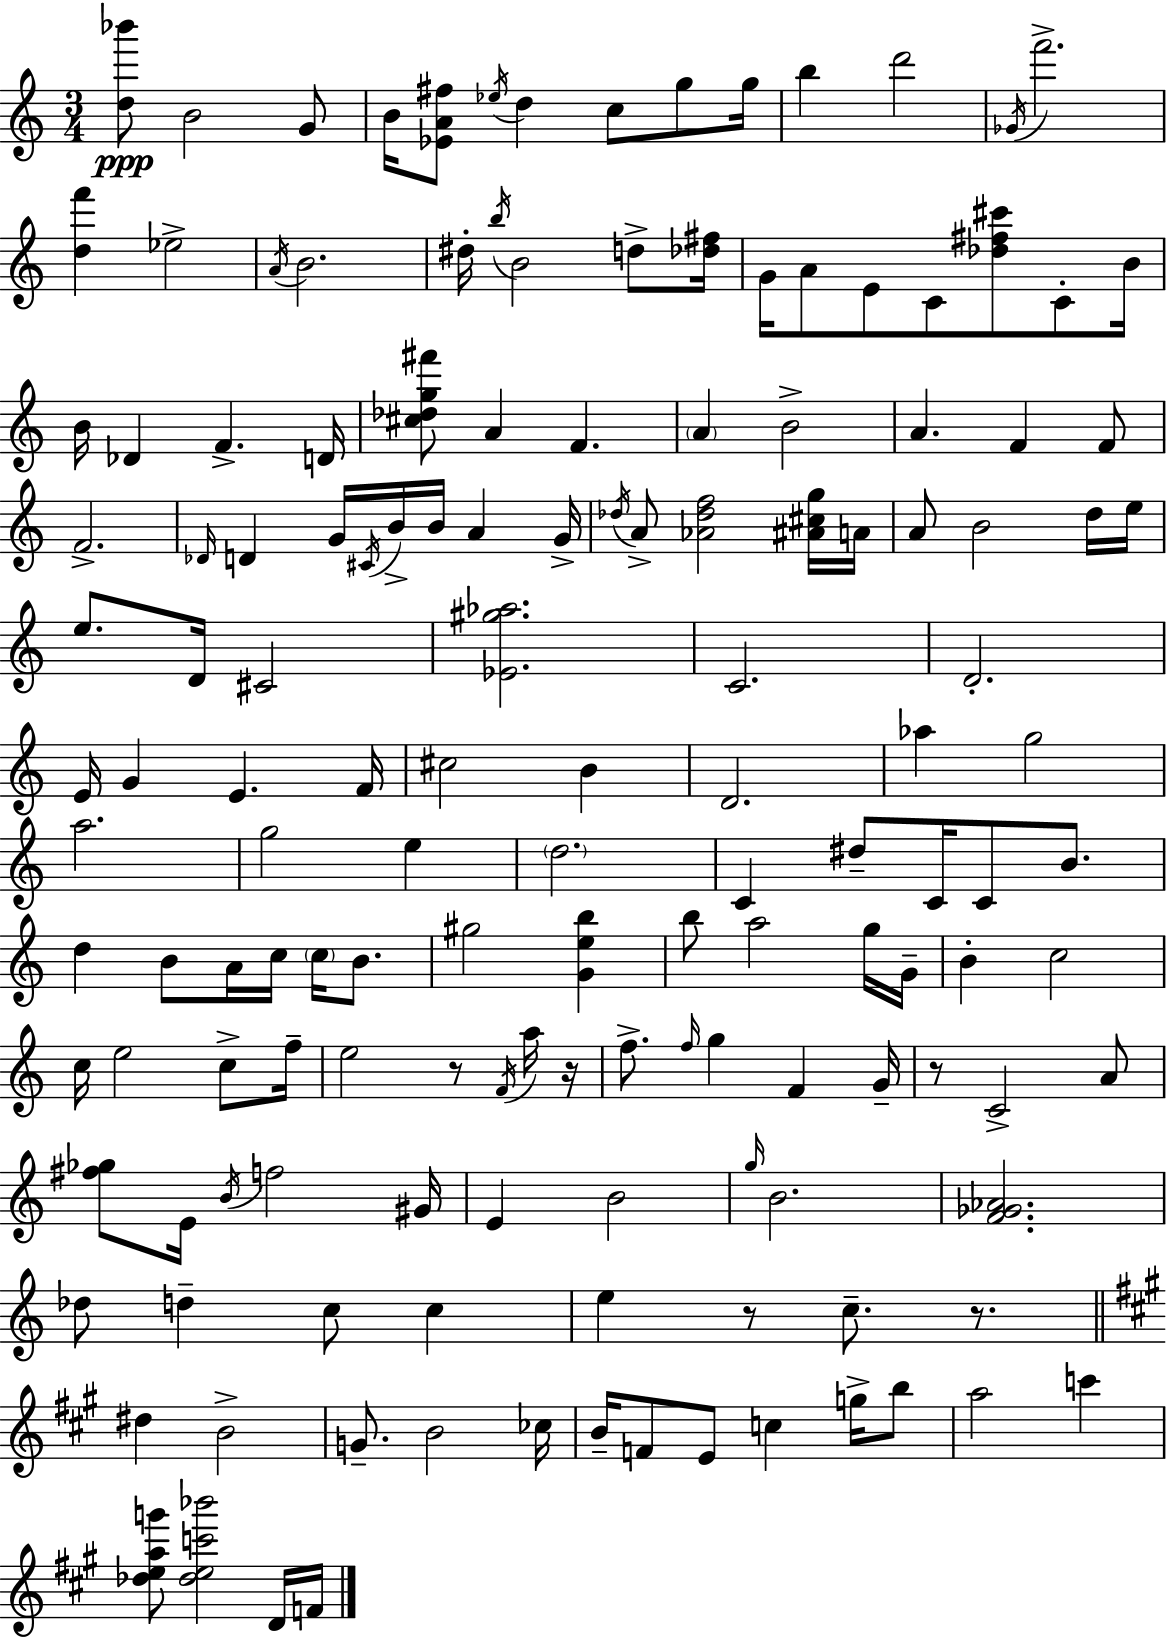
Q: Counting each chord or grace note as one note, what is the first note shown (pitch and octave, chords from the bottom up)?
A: [D5,Bb6]